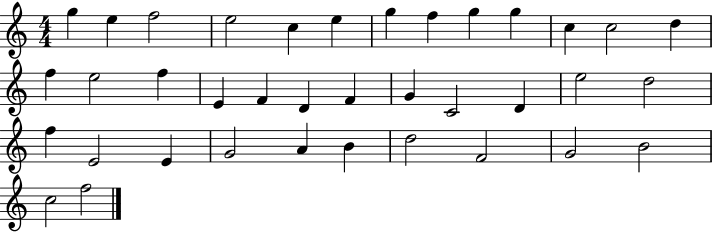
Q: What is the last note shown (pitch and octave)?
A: F5